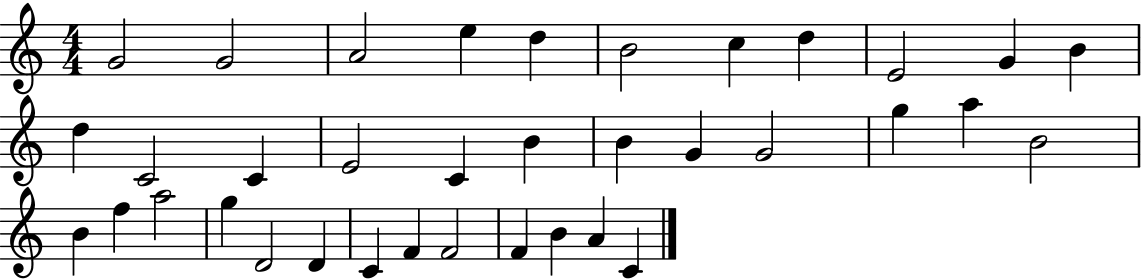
X:1
T:
M:4/4
L:1/8
K:C
G4 G4 | A4 e2 d2 | B4 c2 d2 | E4 G2 B2 |
d2 C4 C2 | E4 C2 B2 | B2 G2 G4 | g2 a2 B4 |
B2 f2 a4 | g2 D4 D2 | C2 F2 F4 | F2 B2 A2 C2 |]